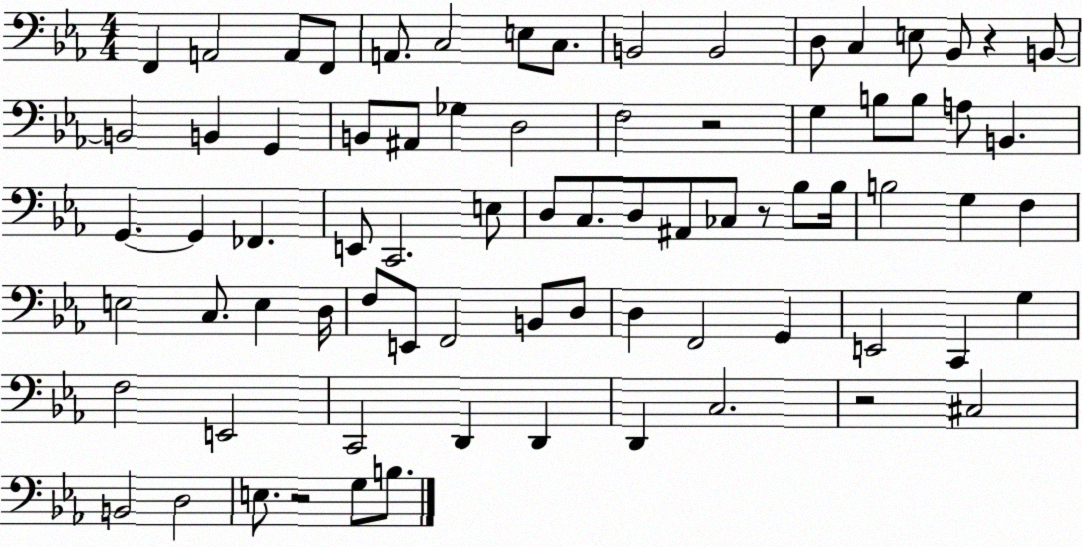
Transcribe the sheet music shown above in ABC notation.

X:1
T:
M:4/4
L:1/8
K:Eb clef=bass
F,,2 =A,,4 =A,, F,, | =A,,3/2 C,4 =E, C,3/2 | =B,,4 =B,,4 | D, C,2 =E, B,, z2 =B,,- |
=B,,4 =B,,2 G,,2 | =B,, ^A,, _G,2 D,4 | F,4 z4 | G,2 =B, =B, =A, =B,,3 |
G,,3- G,,2 _F,,3 | =E,, C,,6 =E, | D, C,3/2 D, ^A,, _C, z B, B,/2 | =B,4 G,2 F,2 |
=E,4 C,3/2 =E,2 D,/2 | F, =E,, F,,4 =B,, D, | D,2 F,,4 G,,2 | =E,,4 C,,2 G,2 |
F,4 =E,,4 | C,,4 D,,2 D,,2 | D,,2 C,6 | z4 ^C,4 |
=B,,4 D,4 | =E,3/2 z4 G, =B,3/2 |]